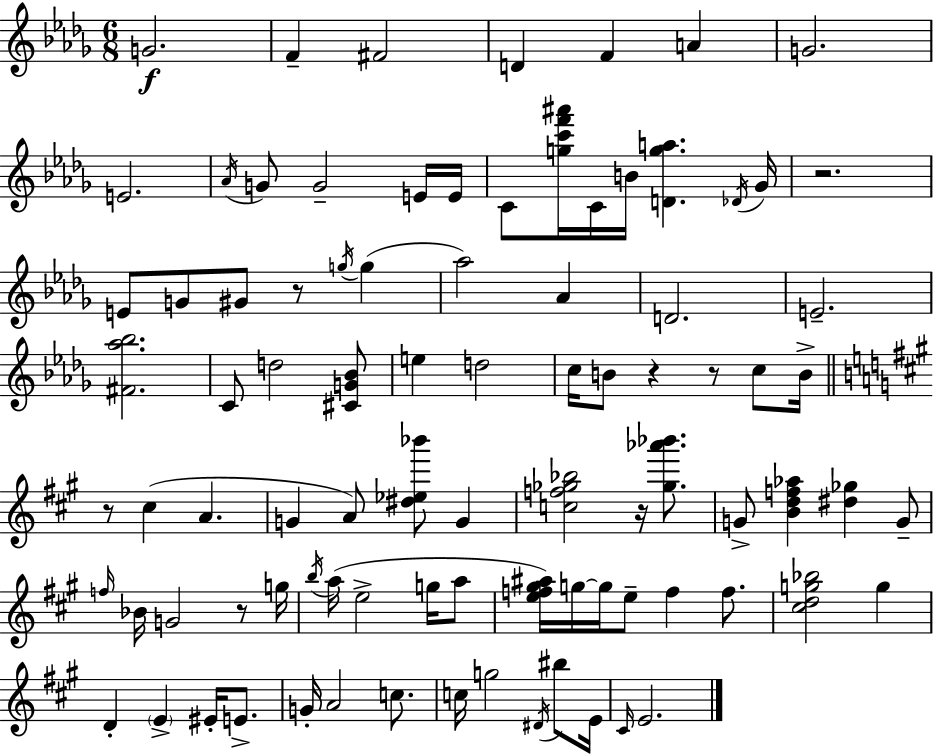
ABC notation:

X:1
T:
M:6/8
L:1/8
K:Bbm
!f!=G6 | !tenuto!F2 ^F4 | =D2 F2 =A2 | =G6 |
=E6 | {/A/2} =G !tenuto!=G4 =E/2 =E/2 | C [=gc'f'^a']/2 C/2 =B/2 [=D=g=a]3 {/_D/2} _G/2 | z6 |
=E =G ^G z {/=g/2} (=g2 | a4) A2 | =D6 | !tenuto!=E6 |
[^Fab]6 | C =d4 [^C=GB] | =e2 =d4 | c/2 =B z2 z c !accent!=B/2 ||
K:A
z (c2 A3 | =G2 A) [^d_e_b'] =G2 | [=c=f_g_b]4 z/2 [_g_a'_b']3/2 | !accent!=G [Bd=f_a]2 [^d_g]2 !tenuto!=G |
{=f/2} _B/2 =G4 z =g/2 | {/b/2} (a/2 !accent!e4 =g/2 a | [e=fg^a]/2) =g/2- =g/2 !tenuto!e =f2 =f3/2 | [cd=g_b]4 =g2 |
.D2 !accent!E2 .^E/2 !accent!=E3/2 | .=G/2 A4 =c3/2 | =c/2 =g4 {/^D/2} ^b E/2 | {C/2} E6 |]